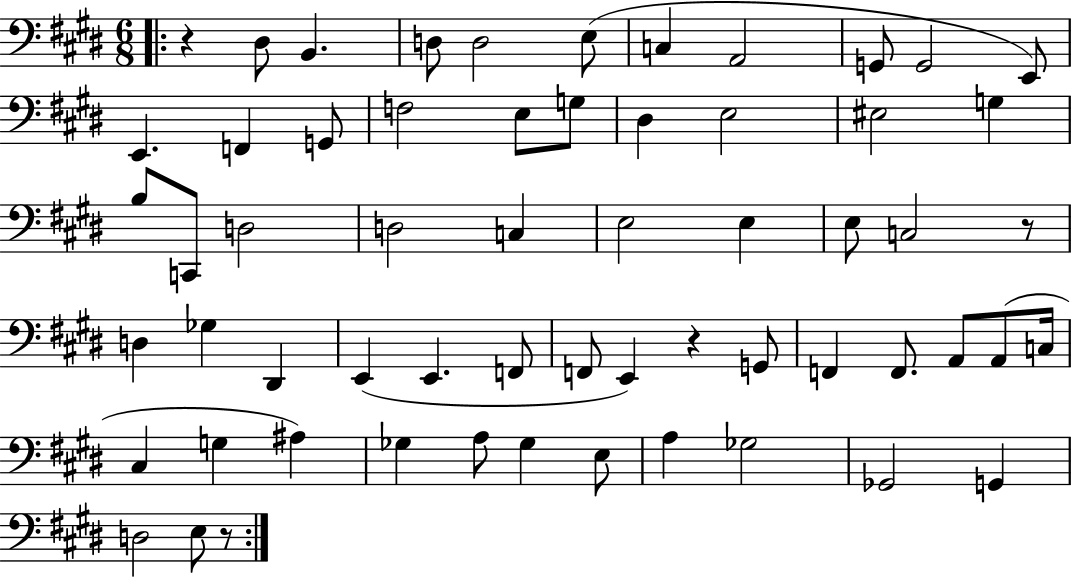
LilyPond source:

{
  \clef bass
  \numericTimeSignature
  \time 6/8
  \key e \major
  \repeat volta 2 { \bar ".|:" r4 dis8 b,4. | d8 d2 e8( | c4 a,2 | g,8 g,2 e,8) | \break e,4. f,4 g,8 | f2 e8 g8 | dis4 e2 | eis2 g4 | \break b8 c,8 d2 | d2 c4 | e2 e4 | e8 c2 r8 | \break d4 ges4 dis,4 | e,4( e,4. f,8 | f,8 e,4) r4 g,8 | f,4 f,8. a,8 a,8( c16 | \break cis4 g4 ais4) | ges4 a8 ges4 e8 | a4 ges2 | ges,2 g,4 | \break d2 e8 r8 | }
}